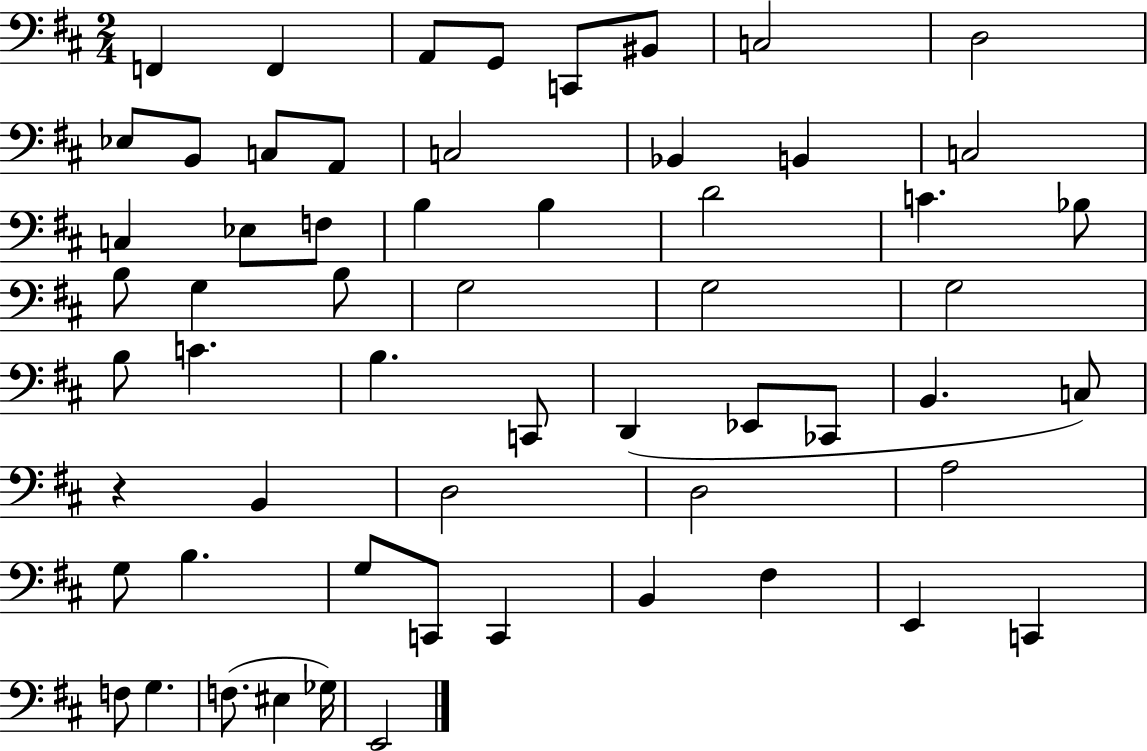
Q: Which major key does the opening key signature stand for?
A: D major